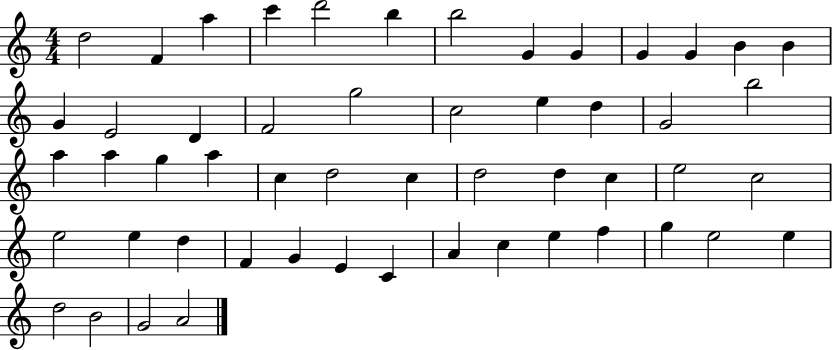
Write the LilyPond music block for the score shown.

{
  \clef treble
  \numericTimeSignature
  \time 4/4
  \key c \major
  d''2 f'4 a''4 | c'''4 d'''2 b''4 | b''2 g'4 g'4 | g'4 g'4 b'4 b'4 | \break g'4 e'2 d'4 | f'2 g''2 | c''2 e''4 d''4 | g'2 b''2 | \break a''4 a''4 g''4 a''4 | c''4 d''2 c''4 | d''2 d''4 c''4 | e''2 c''2 | \break e''2 e''4 d''4 | f'4 g'4 e'4 c'4 | a'4 c''4 e''4 f''4 | g''4 e''2 e''4 | \break d''2 b'2 | g'2 a'2 | \bar "|."
}